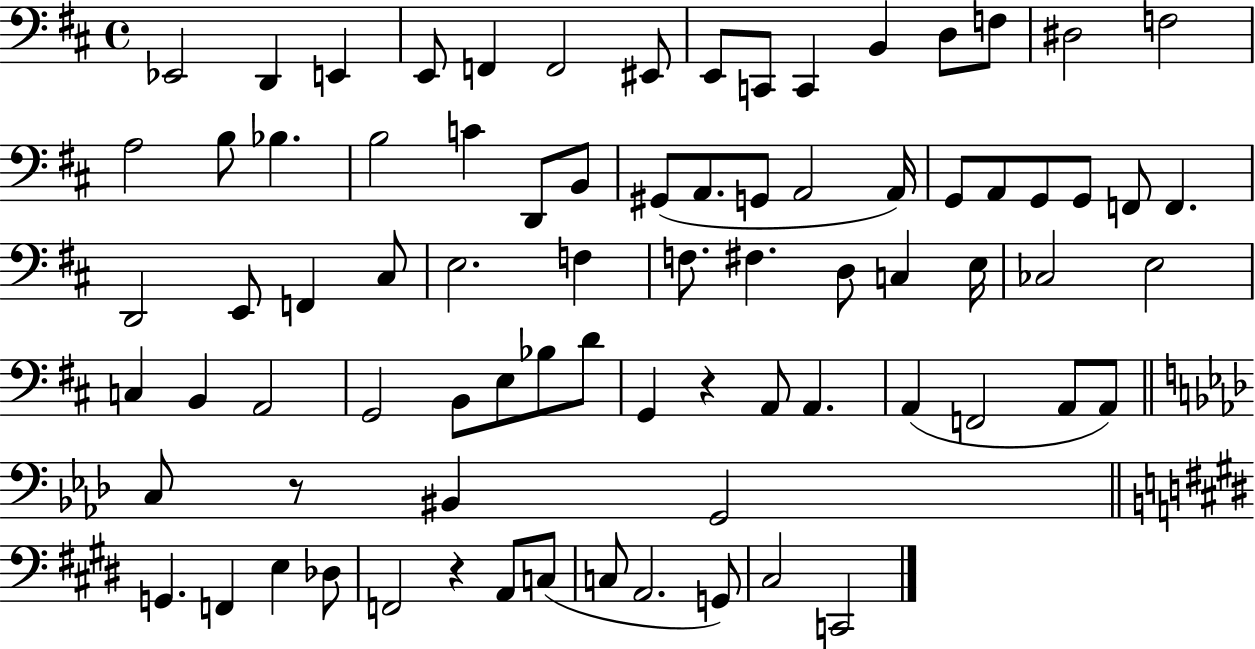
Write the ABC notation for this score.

X:1
T:
M:C
L:1/8
K:D clef=bass
_E,,4 D,,2 =E,,2 | E,, =F,,2 =F,,4 ^E,, | E,, =C,, =C,,2 B,,2 D, =F, | ^D,4 =F,4 |
A,4 B, _B,3 | B,4 =C2 D,, B,, | (^G,, A,,3/2 =G,, A,,4 A,,/2) | G,, A,, G,, G,, =F,, =F,,3 |
D,,4 E,, =F,,2 C, | E,6 =F,2 | =F,3/2 ^F,3 D, =C,2 E,/2 | _C,4 E,4 |
=C,2 B,,2 A,,4 | G,,4 B,, E, _B, D | G,,2 z2 A,, A,,3 | (A,,2 =F,,4 A,, A,,) ||
K:Ab clef=bass
C, z ^B,,2 G,,4 ||
K:E clef=bass
=G,,3 =F,,2 E,2 _D, | =F,,4 z2 A,, (=C, | =C, A,,6 =G,,) | C,4 =C,,4 |]